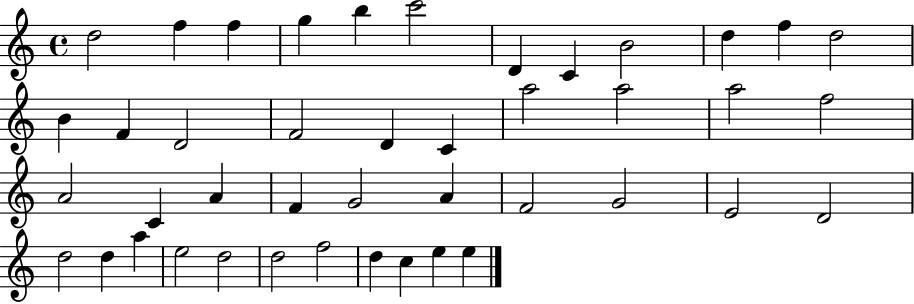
{
  \clef treble
  \time 4/4
  \defaultTimeSignature
  \key c \major
  d''2 f''4 f''4 | g''4 b''4 c'''2 | d'4 c'4 b'2 | d''4 f''4 d''2 | \break b'4 f'4 d'2 | f'2 d'4 c'4 | a''2 a''2 | a''2 f''2 | \break a'2 c'4 a'4 | f'4 g'2 a'4 | f'2 g'2 | e'2 d'2 | \break d''2 d''4 a''4 | e''2 d''2 | d''2 f''2 | d''4 c''4 e''4 e''4 | \break \bar "|."
}